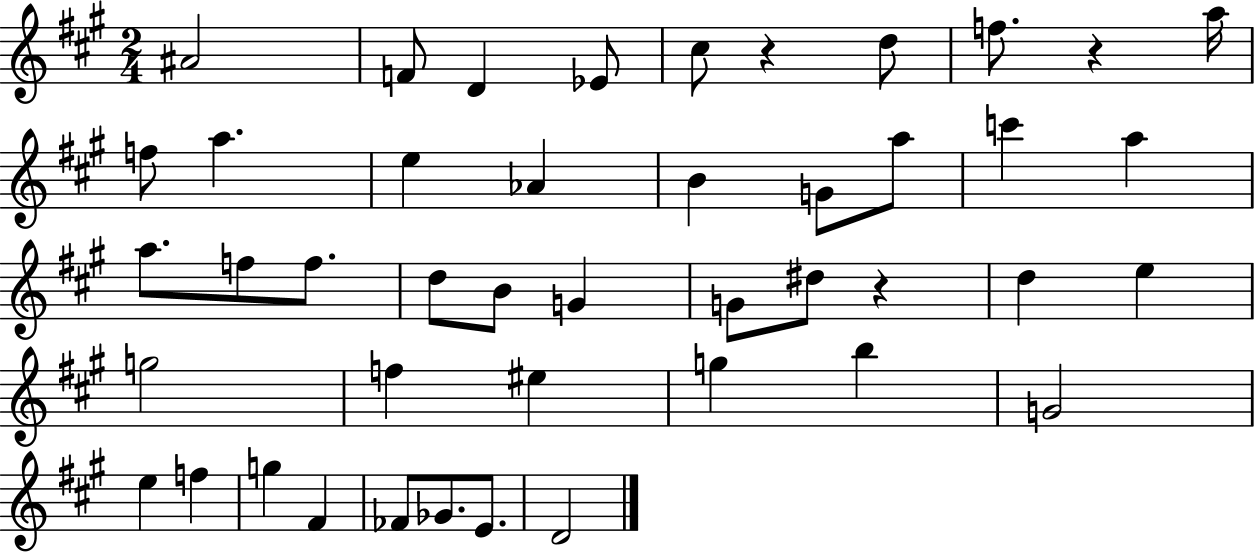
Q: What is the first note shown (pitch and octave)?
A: A#4